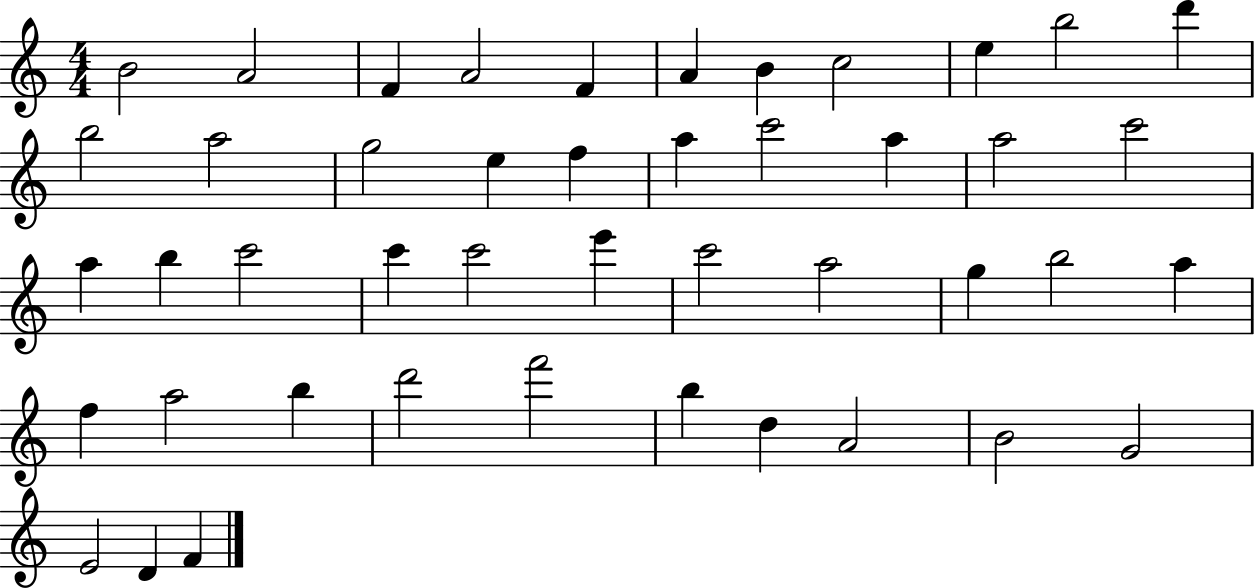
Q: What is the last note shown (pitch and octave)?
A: F4